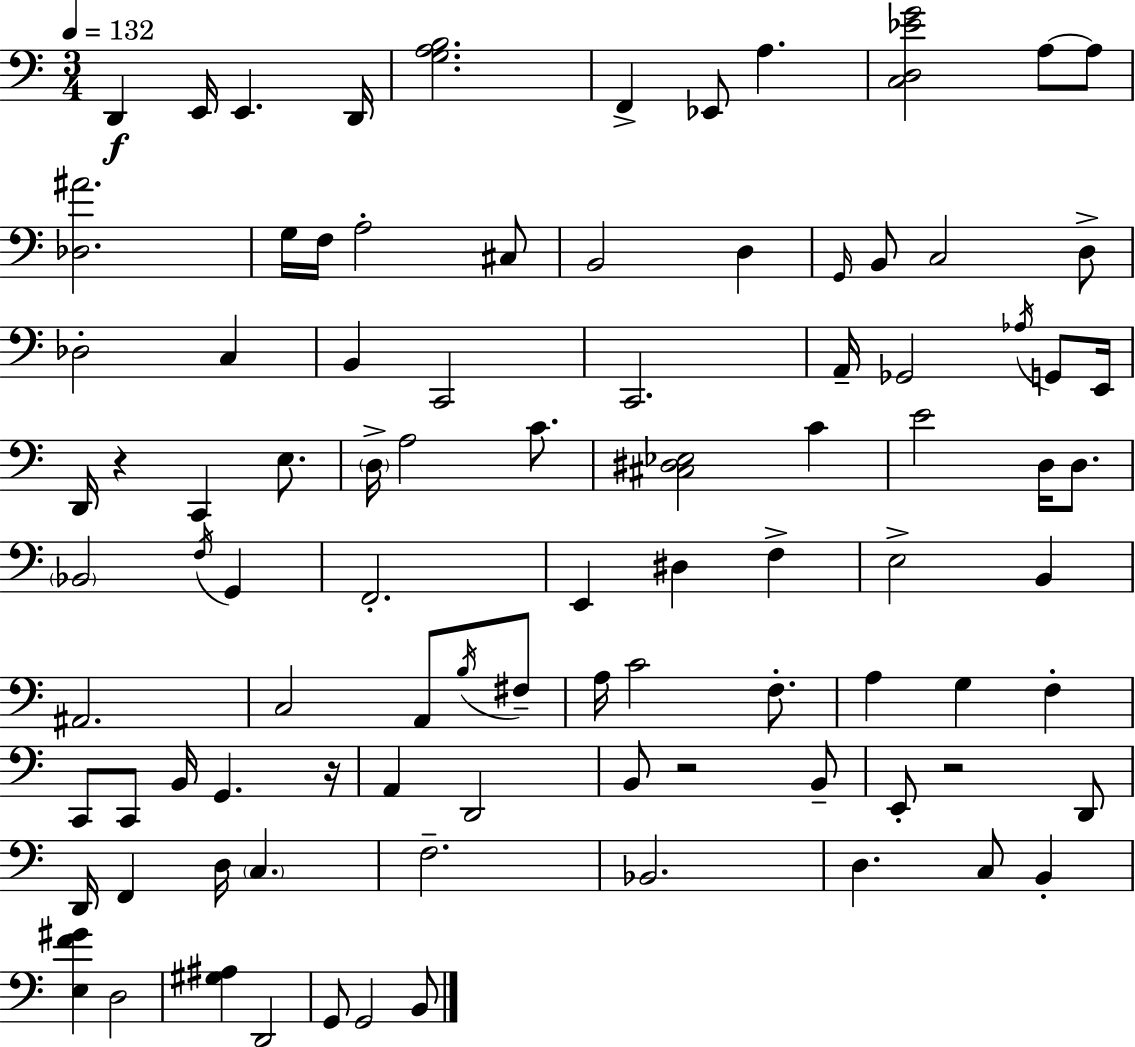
D2/q E2/s E2/q. D2/s [G3,A3,B3]/h. F2/q Eb2/e A3/q. [C3,D3,Eb4,G4]/h A3/e A3/e [Db3,A#4]/h. G3/s F3/s A3/h C#3/e B2/h D3/q {G2/s} B2/e C3/h D3/e Db3/h C3/q B2/q C2/h C2/h. A2/s Gb2/h {Ab3/s} G2/e E2/s D2/s R/q C2/q E3/e. D3/s A3/h C4/e. [C#3,D#3,Eb3]/h C4/q E4/h D3/s D3/e. Bb2/h {F3/s} G2/q F2/h. E2/q D#3/q F3/q E3/h B2/q A#2/h. C3/h A2/e {B3/s} F#3/e A3/s C4/h F3/e. A3/q G3/q F3/q C2/e C2/e B2/s G2/q. R/s A2/q D2/h B2/e R/h B2/e E2/e R/h D2/e D2/s F2/q D3/s C3/q. F3/h. Bb2/h. D3/q. C3/e B2/q [E3,F4,G#4]/q D3/h [G#3,A#3]/q D2/h G2/e G2/h B2/e